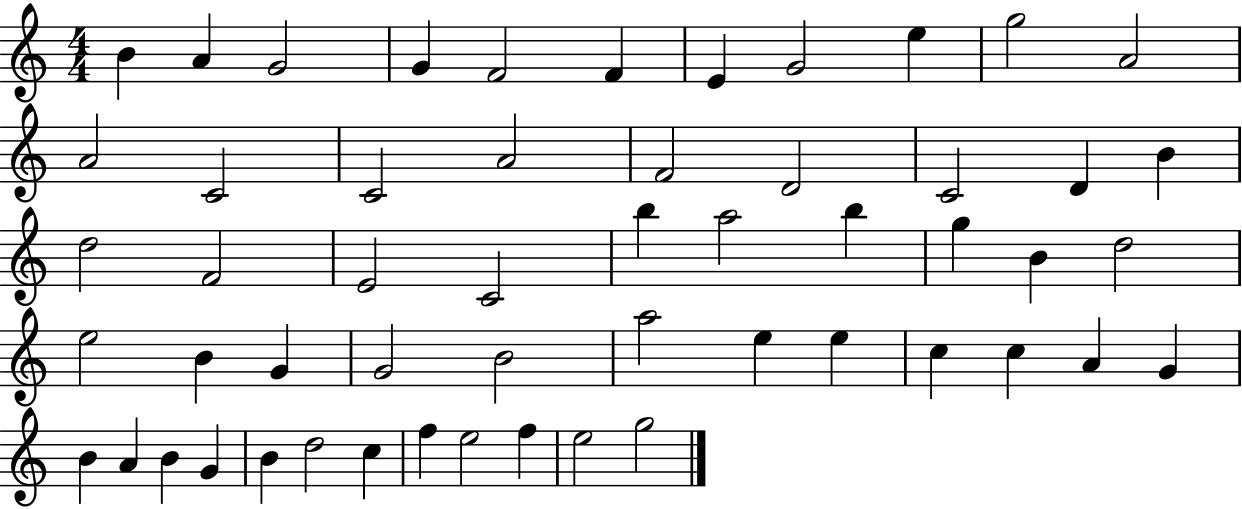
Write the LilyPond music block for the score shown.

{
  \clef treble
  \numericTimeSignature
  \time 4/4
  \key c \major
  b'4 a'4 g'2 | g'4 f'2 f'4 | e'4 g'2 e''4 | g''2 a'2 | \break a'2 c'2 | c'2 a'2 | f'2 d'2 | c'2 d'4 b'4 | \break d''2 f'2 | e'2 c'2 | b''4 a''2 b''4 | g''4 b'4 d''2 | \break e''2 b'4 g'4 | g'2 b'2 | a''2 e''4 e''4 | c''4 c''4 a'4 g'4 | \break b'4 a'4 b'4 g'4 | b'4 d''2 c''4 | f''4 e''2 f''4 | e''2 g''2 | \break \bar "|."
}